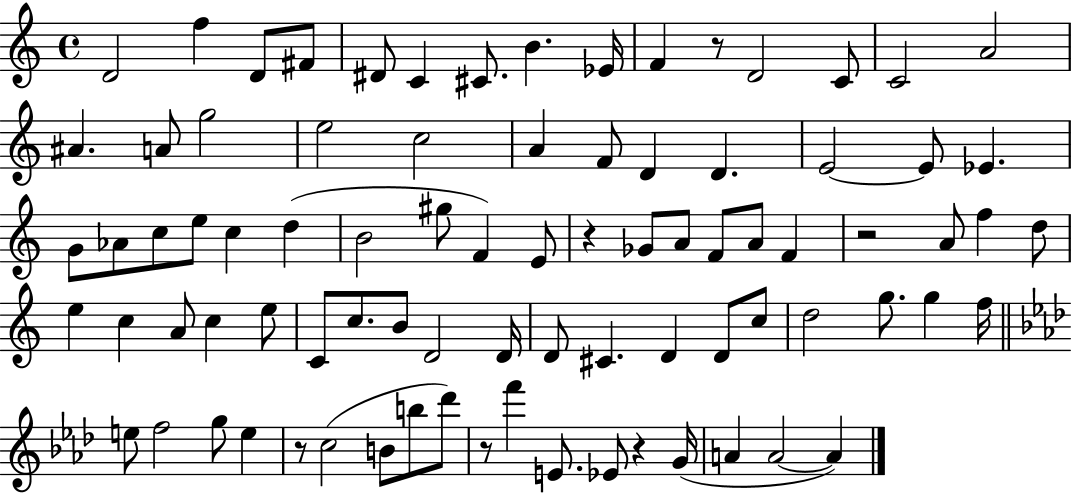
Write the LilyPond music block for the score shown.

{
  \clef treble
  \time 4/4
  \defaultTimeSignature
  \key c \major
  d'2 f''4 d'8 fis'8 | dis'8 c'4 cis'8. b'4. ees'16 | f'4 r8 d'2 c'8 | c'2 a'2 | \break ais'4. a'8 g''2 | e''2 c''2 | a'4 f'8 d'4 d'4. | e'2~ e'8 ees'4. | \break g'8 aes'8 c''8 e''8 c''4 d''4( | b'2 gis''8 f'4) e'8 | r4 ges'8 a'8 f'8 a'8 f'4 | r2 a'8 f''4 d''8 | \break e''4 c''4 a'8 c''4 e''8 | c'8 c''8. b'8 d'2 d'16 | d'8 cis'4. d'4 d'8 c''8 | d''2 g''8. g''4 f''16 | \break \bar "||" \break \key f \minor e''8 f''2 g''8 e''4 | r8 c''2( b'8 b''8 des'''8) | r8 f'''4 e'8. ees'8 r4 g'16( | a'4 a'2~ a'4) | \break \bar "|."
}